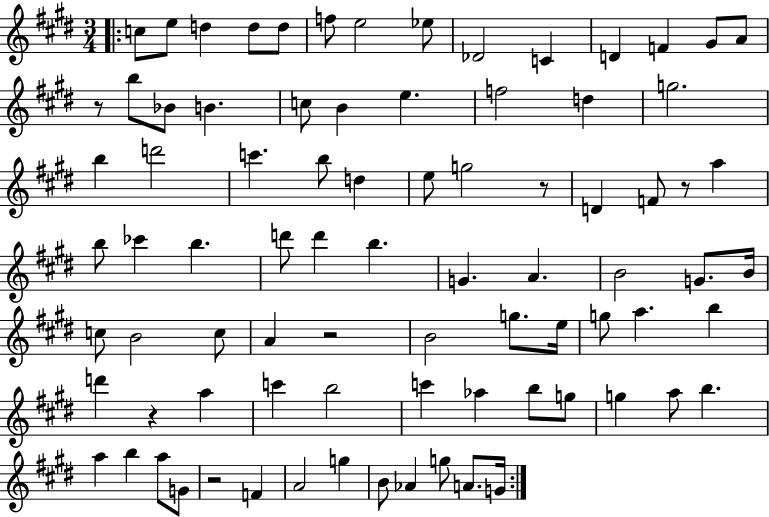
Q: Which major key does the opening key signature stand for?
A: E major